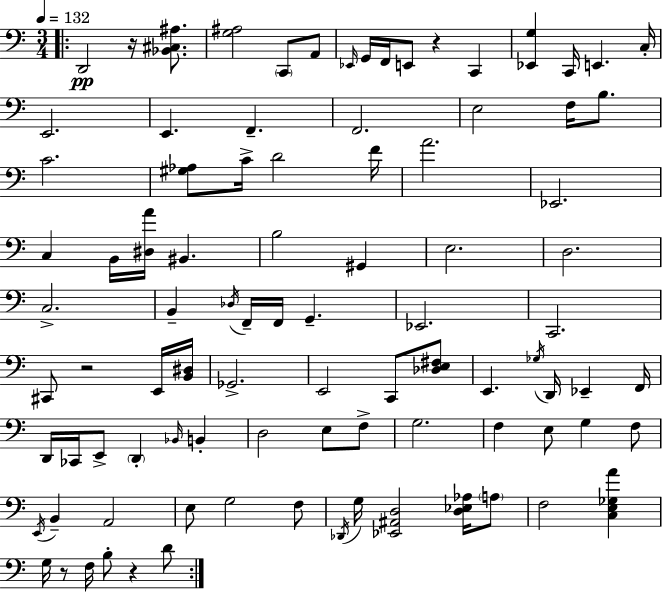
D2/h R/s [Bb2,C#3,A#3]/e. [G3,A#3]/h C2/e A2/e {Eb2/s} G2/s F2/s E2/e R/q C2/q [Eb2,G3]/q C2/s E2/q. C3/s E2/h. E2/q. F2/q. F2/h. E3/h F3/s B3/e. C4/h. [G#3,Ab3]/e C4/s D4/h F4/s A4/h. Eb2/h. C3/q B2/s [D#3,A4]/s B#2/q. B3/h G#2/q E3/h. D3/h. C3/h. B2/q {Db3/s} F2/s F2/s G2/q. Eb2/h. C2/h. C#2/e R/h E2/s [B2,D#3]/s Gb2/h. E2/h C2/e [Db3,E3,F#3]/e E2/q. {Gb3/s} D2/s Eb2/q F2/s D2/s Cb2/s E2/e D2/q {Bb2/s} B2/q D3/h E3/e F3/e G3/h. F3/q E3/e G3/q F3/e {E2/s} B2/q A2/h E3/e G3/h F3/e {Db2/s} G3/s [Eb2,A#2,D3]/h [D3,Eb3,Ab3]/s A3/e F3/h [C3,E3,Gb3,A4]/q G3/s R/e F3/s B3/e R/q D4/e